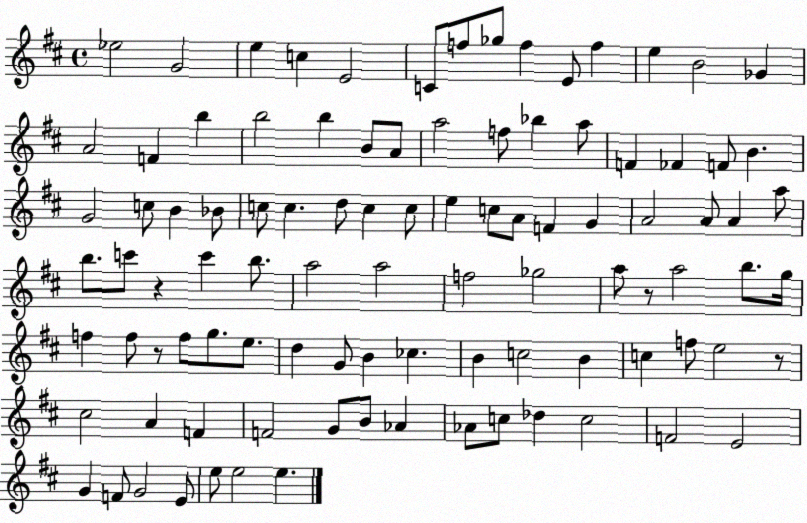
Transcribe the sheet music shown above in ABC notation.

X:1
T:
M:C
L:1/8
K:D
_e4 G4 | e2 =c2 E4 | =C =f _g =f2 E =f2 | e2 B4 _G2 |
A4 =F2 b2 | b4 b2 B A | a4 =f _b2 a | =F2 _F2 =F B3 |
G4 =c B2 _B | =c =c3 d =c2 =c | e2 =c A =F2 G2 | A4 A A2 a |
b3/2 =c' z2 =c'2 b3/2 | a4 a4 | =f4 _g4 | a z a4 b3/2 g/2 |
=f2 =f z =f g3/2 e3/2 | d2 G B2 _c3 | B2 =c4 B2 | =c2 =f e4 z |
c4 A2 =F2 | =F4 G B _A2 | _A =c _d2 =c4 | =F4 E4 |
G2 =F G4 E | e e4 e3 |]